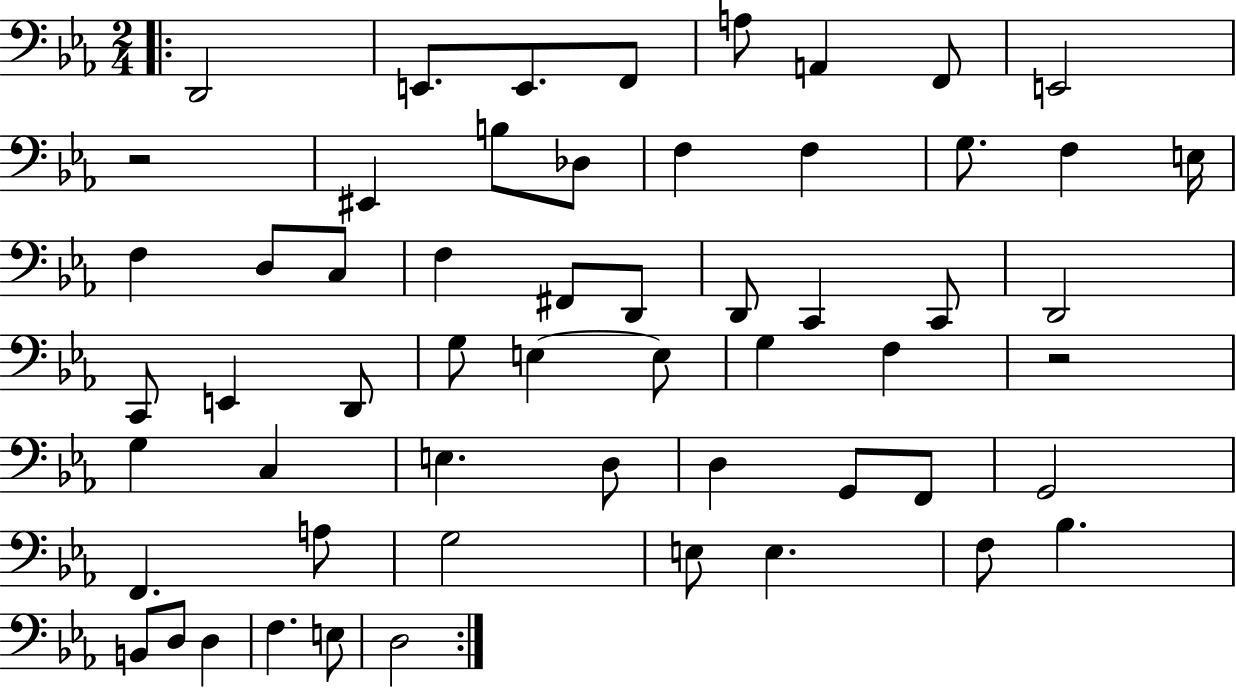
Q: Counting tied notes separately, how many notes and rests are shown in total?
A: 57